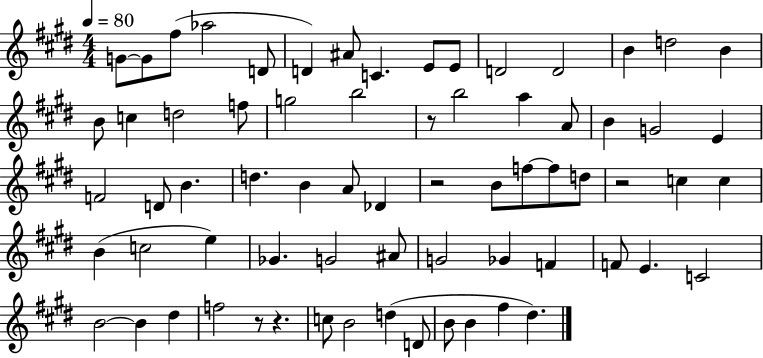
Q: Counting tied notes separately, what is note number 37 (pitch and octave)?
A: F5